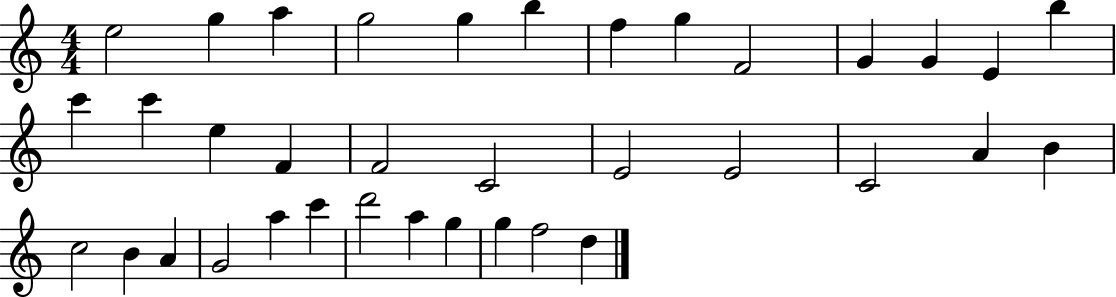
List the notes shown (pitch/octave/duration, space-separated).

E5/h G5/q A5/q G5/h G5/q B5/q F5/q G5/q F4/h G4/q G4/q E4/q B5/q C6/q C6/q E5/q F4/q F4/h C4/h E4/h E4/h C4/h A4/q B4/q C5/h B4/q A4/q G4/h A5/q C6/q D6/h A5/q G5/q G5/q F5/h D5/q